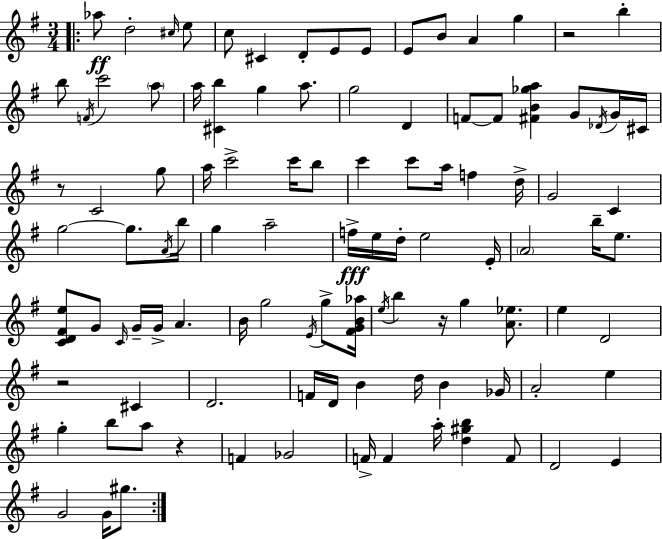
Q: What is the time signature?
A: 3/4